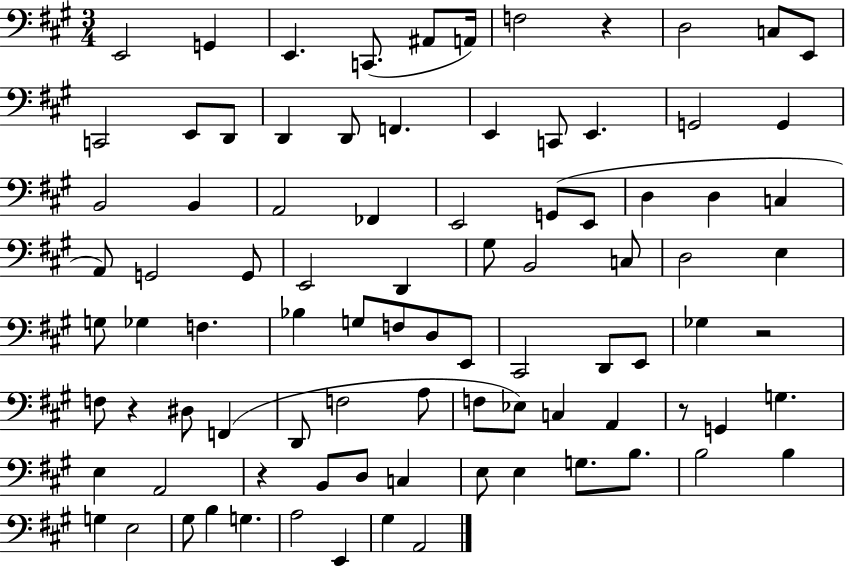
E2/h G2/q E2/q. C2/e. A#2/e A2/s F3/h R/q D3/h C3/e E2/e C2/h E2/e D2/e D2/q D2/e F2/q. E2/q C2/e E2/q. G2/h G2/q B2/h B2/q A2/h Fb2/q E2/h G2/e E2/e D3/q D3/q C3/q A2/e G2/h G2/e E2/h D2/q G#3/e B2/h C3/e D3/h E3/q G3/e Gb3/q F3/q. Bb3/q G3/e F3/e D3/e E2/e C#2/h D2/e E2/e Gb3/q R/h F3/e R/q D#3/e F2/q D2/e F3/h A3/e F3/e Eb3/e C3/q A2/q R/e G2/q G3/q. E3/q A2/h R/q B2/e D3/e C3/q E3/e E3/q G3/e. B3/e. B3/h B3/q G3/q E3/h G#3/e B3/q G3/q. A3/h E2/q G#3/q A2/h